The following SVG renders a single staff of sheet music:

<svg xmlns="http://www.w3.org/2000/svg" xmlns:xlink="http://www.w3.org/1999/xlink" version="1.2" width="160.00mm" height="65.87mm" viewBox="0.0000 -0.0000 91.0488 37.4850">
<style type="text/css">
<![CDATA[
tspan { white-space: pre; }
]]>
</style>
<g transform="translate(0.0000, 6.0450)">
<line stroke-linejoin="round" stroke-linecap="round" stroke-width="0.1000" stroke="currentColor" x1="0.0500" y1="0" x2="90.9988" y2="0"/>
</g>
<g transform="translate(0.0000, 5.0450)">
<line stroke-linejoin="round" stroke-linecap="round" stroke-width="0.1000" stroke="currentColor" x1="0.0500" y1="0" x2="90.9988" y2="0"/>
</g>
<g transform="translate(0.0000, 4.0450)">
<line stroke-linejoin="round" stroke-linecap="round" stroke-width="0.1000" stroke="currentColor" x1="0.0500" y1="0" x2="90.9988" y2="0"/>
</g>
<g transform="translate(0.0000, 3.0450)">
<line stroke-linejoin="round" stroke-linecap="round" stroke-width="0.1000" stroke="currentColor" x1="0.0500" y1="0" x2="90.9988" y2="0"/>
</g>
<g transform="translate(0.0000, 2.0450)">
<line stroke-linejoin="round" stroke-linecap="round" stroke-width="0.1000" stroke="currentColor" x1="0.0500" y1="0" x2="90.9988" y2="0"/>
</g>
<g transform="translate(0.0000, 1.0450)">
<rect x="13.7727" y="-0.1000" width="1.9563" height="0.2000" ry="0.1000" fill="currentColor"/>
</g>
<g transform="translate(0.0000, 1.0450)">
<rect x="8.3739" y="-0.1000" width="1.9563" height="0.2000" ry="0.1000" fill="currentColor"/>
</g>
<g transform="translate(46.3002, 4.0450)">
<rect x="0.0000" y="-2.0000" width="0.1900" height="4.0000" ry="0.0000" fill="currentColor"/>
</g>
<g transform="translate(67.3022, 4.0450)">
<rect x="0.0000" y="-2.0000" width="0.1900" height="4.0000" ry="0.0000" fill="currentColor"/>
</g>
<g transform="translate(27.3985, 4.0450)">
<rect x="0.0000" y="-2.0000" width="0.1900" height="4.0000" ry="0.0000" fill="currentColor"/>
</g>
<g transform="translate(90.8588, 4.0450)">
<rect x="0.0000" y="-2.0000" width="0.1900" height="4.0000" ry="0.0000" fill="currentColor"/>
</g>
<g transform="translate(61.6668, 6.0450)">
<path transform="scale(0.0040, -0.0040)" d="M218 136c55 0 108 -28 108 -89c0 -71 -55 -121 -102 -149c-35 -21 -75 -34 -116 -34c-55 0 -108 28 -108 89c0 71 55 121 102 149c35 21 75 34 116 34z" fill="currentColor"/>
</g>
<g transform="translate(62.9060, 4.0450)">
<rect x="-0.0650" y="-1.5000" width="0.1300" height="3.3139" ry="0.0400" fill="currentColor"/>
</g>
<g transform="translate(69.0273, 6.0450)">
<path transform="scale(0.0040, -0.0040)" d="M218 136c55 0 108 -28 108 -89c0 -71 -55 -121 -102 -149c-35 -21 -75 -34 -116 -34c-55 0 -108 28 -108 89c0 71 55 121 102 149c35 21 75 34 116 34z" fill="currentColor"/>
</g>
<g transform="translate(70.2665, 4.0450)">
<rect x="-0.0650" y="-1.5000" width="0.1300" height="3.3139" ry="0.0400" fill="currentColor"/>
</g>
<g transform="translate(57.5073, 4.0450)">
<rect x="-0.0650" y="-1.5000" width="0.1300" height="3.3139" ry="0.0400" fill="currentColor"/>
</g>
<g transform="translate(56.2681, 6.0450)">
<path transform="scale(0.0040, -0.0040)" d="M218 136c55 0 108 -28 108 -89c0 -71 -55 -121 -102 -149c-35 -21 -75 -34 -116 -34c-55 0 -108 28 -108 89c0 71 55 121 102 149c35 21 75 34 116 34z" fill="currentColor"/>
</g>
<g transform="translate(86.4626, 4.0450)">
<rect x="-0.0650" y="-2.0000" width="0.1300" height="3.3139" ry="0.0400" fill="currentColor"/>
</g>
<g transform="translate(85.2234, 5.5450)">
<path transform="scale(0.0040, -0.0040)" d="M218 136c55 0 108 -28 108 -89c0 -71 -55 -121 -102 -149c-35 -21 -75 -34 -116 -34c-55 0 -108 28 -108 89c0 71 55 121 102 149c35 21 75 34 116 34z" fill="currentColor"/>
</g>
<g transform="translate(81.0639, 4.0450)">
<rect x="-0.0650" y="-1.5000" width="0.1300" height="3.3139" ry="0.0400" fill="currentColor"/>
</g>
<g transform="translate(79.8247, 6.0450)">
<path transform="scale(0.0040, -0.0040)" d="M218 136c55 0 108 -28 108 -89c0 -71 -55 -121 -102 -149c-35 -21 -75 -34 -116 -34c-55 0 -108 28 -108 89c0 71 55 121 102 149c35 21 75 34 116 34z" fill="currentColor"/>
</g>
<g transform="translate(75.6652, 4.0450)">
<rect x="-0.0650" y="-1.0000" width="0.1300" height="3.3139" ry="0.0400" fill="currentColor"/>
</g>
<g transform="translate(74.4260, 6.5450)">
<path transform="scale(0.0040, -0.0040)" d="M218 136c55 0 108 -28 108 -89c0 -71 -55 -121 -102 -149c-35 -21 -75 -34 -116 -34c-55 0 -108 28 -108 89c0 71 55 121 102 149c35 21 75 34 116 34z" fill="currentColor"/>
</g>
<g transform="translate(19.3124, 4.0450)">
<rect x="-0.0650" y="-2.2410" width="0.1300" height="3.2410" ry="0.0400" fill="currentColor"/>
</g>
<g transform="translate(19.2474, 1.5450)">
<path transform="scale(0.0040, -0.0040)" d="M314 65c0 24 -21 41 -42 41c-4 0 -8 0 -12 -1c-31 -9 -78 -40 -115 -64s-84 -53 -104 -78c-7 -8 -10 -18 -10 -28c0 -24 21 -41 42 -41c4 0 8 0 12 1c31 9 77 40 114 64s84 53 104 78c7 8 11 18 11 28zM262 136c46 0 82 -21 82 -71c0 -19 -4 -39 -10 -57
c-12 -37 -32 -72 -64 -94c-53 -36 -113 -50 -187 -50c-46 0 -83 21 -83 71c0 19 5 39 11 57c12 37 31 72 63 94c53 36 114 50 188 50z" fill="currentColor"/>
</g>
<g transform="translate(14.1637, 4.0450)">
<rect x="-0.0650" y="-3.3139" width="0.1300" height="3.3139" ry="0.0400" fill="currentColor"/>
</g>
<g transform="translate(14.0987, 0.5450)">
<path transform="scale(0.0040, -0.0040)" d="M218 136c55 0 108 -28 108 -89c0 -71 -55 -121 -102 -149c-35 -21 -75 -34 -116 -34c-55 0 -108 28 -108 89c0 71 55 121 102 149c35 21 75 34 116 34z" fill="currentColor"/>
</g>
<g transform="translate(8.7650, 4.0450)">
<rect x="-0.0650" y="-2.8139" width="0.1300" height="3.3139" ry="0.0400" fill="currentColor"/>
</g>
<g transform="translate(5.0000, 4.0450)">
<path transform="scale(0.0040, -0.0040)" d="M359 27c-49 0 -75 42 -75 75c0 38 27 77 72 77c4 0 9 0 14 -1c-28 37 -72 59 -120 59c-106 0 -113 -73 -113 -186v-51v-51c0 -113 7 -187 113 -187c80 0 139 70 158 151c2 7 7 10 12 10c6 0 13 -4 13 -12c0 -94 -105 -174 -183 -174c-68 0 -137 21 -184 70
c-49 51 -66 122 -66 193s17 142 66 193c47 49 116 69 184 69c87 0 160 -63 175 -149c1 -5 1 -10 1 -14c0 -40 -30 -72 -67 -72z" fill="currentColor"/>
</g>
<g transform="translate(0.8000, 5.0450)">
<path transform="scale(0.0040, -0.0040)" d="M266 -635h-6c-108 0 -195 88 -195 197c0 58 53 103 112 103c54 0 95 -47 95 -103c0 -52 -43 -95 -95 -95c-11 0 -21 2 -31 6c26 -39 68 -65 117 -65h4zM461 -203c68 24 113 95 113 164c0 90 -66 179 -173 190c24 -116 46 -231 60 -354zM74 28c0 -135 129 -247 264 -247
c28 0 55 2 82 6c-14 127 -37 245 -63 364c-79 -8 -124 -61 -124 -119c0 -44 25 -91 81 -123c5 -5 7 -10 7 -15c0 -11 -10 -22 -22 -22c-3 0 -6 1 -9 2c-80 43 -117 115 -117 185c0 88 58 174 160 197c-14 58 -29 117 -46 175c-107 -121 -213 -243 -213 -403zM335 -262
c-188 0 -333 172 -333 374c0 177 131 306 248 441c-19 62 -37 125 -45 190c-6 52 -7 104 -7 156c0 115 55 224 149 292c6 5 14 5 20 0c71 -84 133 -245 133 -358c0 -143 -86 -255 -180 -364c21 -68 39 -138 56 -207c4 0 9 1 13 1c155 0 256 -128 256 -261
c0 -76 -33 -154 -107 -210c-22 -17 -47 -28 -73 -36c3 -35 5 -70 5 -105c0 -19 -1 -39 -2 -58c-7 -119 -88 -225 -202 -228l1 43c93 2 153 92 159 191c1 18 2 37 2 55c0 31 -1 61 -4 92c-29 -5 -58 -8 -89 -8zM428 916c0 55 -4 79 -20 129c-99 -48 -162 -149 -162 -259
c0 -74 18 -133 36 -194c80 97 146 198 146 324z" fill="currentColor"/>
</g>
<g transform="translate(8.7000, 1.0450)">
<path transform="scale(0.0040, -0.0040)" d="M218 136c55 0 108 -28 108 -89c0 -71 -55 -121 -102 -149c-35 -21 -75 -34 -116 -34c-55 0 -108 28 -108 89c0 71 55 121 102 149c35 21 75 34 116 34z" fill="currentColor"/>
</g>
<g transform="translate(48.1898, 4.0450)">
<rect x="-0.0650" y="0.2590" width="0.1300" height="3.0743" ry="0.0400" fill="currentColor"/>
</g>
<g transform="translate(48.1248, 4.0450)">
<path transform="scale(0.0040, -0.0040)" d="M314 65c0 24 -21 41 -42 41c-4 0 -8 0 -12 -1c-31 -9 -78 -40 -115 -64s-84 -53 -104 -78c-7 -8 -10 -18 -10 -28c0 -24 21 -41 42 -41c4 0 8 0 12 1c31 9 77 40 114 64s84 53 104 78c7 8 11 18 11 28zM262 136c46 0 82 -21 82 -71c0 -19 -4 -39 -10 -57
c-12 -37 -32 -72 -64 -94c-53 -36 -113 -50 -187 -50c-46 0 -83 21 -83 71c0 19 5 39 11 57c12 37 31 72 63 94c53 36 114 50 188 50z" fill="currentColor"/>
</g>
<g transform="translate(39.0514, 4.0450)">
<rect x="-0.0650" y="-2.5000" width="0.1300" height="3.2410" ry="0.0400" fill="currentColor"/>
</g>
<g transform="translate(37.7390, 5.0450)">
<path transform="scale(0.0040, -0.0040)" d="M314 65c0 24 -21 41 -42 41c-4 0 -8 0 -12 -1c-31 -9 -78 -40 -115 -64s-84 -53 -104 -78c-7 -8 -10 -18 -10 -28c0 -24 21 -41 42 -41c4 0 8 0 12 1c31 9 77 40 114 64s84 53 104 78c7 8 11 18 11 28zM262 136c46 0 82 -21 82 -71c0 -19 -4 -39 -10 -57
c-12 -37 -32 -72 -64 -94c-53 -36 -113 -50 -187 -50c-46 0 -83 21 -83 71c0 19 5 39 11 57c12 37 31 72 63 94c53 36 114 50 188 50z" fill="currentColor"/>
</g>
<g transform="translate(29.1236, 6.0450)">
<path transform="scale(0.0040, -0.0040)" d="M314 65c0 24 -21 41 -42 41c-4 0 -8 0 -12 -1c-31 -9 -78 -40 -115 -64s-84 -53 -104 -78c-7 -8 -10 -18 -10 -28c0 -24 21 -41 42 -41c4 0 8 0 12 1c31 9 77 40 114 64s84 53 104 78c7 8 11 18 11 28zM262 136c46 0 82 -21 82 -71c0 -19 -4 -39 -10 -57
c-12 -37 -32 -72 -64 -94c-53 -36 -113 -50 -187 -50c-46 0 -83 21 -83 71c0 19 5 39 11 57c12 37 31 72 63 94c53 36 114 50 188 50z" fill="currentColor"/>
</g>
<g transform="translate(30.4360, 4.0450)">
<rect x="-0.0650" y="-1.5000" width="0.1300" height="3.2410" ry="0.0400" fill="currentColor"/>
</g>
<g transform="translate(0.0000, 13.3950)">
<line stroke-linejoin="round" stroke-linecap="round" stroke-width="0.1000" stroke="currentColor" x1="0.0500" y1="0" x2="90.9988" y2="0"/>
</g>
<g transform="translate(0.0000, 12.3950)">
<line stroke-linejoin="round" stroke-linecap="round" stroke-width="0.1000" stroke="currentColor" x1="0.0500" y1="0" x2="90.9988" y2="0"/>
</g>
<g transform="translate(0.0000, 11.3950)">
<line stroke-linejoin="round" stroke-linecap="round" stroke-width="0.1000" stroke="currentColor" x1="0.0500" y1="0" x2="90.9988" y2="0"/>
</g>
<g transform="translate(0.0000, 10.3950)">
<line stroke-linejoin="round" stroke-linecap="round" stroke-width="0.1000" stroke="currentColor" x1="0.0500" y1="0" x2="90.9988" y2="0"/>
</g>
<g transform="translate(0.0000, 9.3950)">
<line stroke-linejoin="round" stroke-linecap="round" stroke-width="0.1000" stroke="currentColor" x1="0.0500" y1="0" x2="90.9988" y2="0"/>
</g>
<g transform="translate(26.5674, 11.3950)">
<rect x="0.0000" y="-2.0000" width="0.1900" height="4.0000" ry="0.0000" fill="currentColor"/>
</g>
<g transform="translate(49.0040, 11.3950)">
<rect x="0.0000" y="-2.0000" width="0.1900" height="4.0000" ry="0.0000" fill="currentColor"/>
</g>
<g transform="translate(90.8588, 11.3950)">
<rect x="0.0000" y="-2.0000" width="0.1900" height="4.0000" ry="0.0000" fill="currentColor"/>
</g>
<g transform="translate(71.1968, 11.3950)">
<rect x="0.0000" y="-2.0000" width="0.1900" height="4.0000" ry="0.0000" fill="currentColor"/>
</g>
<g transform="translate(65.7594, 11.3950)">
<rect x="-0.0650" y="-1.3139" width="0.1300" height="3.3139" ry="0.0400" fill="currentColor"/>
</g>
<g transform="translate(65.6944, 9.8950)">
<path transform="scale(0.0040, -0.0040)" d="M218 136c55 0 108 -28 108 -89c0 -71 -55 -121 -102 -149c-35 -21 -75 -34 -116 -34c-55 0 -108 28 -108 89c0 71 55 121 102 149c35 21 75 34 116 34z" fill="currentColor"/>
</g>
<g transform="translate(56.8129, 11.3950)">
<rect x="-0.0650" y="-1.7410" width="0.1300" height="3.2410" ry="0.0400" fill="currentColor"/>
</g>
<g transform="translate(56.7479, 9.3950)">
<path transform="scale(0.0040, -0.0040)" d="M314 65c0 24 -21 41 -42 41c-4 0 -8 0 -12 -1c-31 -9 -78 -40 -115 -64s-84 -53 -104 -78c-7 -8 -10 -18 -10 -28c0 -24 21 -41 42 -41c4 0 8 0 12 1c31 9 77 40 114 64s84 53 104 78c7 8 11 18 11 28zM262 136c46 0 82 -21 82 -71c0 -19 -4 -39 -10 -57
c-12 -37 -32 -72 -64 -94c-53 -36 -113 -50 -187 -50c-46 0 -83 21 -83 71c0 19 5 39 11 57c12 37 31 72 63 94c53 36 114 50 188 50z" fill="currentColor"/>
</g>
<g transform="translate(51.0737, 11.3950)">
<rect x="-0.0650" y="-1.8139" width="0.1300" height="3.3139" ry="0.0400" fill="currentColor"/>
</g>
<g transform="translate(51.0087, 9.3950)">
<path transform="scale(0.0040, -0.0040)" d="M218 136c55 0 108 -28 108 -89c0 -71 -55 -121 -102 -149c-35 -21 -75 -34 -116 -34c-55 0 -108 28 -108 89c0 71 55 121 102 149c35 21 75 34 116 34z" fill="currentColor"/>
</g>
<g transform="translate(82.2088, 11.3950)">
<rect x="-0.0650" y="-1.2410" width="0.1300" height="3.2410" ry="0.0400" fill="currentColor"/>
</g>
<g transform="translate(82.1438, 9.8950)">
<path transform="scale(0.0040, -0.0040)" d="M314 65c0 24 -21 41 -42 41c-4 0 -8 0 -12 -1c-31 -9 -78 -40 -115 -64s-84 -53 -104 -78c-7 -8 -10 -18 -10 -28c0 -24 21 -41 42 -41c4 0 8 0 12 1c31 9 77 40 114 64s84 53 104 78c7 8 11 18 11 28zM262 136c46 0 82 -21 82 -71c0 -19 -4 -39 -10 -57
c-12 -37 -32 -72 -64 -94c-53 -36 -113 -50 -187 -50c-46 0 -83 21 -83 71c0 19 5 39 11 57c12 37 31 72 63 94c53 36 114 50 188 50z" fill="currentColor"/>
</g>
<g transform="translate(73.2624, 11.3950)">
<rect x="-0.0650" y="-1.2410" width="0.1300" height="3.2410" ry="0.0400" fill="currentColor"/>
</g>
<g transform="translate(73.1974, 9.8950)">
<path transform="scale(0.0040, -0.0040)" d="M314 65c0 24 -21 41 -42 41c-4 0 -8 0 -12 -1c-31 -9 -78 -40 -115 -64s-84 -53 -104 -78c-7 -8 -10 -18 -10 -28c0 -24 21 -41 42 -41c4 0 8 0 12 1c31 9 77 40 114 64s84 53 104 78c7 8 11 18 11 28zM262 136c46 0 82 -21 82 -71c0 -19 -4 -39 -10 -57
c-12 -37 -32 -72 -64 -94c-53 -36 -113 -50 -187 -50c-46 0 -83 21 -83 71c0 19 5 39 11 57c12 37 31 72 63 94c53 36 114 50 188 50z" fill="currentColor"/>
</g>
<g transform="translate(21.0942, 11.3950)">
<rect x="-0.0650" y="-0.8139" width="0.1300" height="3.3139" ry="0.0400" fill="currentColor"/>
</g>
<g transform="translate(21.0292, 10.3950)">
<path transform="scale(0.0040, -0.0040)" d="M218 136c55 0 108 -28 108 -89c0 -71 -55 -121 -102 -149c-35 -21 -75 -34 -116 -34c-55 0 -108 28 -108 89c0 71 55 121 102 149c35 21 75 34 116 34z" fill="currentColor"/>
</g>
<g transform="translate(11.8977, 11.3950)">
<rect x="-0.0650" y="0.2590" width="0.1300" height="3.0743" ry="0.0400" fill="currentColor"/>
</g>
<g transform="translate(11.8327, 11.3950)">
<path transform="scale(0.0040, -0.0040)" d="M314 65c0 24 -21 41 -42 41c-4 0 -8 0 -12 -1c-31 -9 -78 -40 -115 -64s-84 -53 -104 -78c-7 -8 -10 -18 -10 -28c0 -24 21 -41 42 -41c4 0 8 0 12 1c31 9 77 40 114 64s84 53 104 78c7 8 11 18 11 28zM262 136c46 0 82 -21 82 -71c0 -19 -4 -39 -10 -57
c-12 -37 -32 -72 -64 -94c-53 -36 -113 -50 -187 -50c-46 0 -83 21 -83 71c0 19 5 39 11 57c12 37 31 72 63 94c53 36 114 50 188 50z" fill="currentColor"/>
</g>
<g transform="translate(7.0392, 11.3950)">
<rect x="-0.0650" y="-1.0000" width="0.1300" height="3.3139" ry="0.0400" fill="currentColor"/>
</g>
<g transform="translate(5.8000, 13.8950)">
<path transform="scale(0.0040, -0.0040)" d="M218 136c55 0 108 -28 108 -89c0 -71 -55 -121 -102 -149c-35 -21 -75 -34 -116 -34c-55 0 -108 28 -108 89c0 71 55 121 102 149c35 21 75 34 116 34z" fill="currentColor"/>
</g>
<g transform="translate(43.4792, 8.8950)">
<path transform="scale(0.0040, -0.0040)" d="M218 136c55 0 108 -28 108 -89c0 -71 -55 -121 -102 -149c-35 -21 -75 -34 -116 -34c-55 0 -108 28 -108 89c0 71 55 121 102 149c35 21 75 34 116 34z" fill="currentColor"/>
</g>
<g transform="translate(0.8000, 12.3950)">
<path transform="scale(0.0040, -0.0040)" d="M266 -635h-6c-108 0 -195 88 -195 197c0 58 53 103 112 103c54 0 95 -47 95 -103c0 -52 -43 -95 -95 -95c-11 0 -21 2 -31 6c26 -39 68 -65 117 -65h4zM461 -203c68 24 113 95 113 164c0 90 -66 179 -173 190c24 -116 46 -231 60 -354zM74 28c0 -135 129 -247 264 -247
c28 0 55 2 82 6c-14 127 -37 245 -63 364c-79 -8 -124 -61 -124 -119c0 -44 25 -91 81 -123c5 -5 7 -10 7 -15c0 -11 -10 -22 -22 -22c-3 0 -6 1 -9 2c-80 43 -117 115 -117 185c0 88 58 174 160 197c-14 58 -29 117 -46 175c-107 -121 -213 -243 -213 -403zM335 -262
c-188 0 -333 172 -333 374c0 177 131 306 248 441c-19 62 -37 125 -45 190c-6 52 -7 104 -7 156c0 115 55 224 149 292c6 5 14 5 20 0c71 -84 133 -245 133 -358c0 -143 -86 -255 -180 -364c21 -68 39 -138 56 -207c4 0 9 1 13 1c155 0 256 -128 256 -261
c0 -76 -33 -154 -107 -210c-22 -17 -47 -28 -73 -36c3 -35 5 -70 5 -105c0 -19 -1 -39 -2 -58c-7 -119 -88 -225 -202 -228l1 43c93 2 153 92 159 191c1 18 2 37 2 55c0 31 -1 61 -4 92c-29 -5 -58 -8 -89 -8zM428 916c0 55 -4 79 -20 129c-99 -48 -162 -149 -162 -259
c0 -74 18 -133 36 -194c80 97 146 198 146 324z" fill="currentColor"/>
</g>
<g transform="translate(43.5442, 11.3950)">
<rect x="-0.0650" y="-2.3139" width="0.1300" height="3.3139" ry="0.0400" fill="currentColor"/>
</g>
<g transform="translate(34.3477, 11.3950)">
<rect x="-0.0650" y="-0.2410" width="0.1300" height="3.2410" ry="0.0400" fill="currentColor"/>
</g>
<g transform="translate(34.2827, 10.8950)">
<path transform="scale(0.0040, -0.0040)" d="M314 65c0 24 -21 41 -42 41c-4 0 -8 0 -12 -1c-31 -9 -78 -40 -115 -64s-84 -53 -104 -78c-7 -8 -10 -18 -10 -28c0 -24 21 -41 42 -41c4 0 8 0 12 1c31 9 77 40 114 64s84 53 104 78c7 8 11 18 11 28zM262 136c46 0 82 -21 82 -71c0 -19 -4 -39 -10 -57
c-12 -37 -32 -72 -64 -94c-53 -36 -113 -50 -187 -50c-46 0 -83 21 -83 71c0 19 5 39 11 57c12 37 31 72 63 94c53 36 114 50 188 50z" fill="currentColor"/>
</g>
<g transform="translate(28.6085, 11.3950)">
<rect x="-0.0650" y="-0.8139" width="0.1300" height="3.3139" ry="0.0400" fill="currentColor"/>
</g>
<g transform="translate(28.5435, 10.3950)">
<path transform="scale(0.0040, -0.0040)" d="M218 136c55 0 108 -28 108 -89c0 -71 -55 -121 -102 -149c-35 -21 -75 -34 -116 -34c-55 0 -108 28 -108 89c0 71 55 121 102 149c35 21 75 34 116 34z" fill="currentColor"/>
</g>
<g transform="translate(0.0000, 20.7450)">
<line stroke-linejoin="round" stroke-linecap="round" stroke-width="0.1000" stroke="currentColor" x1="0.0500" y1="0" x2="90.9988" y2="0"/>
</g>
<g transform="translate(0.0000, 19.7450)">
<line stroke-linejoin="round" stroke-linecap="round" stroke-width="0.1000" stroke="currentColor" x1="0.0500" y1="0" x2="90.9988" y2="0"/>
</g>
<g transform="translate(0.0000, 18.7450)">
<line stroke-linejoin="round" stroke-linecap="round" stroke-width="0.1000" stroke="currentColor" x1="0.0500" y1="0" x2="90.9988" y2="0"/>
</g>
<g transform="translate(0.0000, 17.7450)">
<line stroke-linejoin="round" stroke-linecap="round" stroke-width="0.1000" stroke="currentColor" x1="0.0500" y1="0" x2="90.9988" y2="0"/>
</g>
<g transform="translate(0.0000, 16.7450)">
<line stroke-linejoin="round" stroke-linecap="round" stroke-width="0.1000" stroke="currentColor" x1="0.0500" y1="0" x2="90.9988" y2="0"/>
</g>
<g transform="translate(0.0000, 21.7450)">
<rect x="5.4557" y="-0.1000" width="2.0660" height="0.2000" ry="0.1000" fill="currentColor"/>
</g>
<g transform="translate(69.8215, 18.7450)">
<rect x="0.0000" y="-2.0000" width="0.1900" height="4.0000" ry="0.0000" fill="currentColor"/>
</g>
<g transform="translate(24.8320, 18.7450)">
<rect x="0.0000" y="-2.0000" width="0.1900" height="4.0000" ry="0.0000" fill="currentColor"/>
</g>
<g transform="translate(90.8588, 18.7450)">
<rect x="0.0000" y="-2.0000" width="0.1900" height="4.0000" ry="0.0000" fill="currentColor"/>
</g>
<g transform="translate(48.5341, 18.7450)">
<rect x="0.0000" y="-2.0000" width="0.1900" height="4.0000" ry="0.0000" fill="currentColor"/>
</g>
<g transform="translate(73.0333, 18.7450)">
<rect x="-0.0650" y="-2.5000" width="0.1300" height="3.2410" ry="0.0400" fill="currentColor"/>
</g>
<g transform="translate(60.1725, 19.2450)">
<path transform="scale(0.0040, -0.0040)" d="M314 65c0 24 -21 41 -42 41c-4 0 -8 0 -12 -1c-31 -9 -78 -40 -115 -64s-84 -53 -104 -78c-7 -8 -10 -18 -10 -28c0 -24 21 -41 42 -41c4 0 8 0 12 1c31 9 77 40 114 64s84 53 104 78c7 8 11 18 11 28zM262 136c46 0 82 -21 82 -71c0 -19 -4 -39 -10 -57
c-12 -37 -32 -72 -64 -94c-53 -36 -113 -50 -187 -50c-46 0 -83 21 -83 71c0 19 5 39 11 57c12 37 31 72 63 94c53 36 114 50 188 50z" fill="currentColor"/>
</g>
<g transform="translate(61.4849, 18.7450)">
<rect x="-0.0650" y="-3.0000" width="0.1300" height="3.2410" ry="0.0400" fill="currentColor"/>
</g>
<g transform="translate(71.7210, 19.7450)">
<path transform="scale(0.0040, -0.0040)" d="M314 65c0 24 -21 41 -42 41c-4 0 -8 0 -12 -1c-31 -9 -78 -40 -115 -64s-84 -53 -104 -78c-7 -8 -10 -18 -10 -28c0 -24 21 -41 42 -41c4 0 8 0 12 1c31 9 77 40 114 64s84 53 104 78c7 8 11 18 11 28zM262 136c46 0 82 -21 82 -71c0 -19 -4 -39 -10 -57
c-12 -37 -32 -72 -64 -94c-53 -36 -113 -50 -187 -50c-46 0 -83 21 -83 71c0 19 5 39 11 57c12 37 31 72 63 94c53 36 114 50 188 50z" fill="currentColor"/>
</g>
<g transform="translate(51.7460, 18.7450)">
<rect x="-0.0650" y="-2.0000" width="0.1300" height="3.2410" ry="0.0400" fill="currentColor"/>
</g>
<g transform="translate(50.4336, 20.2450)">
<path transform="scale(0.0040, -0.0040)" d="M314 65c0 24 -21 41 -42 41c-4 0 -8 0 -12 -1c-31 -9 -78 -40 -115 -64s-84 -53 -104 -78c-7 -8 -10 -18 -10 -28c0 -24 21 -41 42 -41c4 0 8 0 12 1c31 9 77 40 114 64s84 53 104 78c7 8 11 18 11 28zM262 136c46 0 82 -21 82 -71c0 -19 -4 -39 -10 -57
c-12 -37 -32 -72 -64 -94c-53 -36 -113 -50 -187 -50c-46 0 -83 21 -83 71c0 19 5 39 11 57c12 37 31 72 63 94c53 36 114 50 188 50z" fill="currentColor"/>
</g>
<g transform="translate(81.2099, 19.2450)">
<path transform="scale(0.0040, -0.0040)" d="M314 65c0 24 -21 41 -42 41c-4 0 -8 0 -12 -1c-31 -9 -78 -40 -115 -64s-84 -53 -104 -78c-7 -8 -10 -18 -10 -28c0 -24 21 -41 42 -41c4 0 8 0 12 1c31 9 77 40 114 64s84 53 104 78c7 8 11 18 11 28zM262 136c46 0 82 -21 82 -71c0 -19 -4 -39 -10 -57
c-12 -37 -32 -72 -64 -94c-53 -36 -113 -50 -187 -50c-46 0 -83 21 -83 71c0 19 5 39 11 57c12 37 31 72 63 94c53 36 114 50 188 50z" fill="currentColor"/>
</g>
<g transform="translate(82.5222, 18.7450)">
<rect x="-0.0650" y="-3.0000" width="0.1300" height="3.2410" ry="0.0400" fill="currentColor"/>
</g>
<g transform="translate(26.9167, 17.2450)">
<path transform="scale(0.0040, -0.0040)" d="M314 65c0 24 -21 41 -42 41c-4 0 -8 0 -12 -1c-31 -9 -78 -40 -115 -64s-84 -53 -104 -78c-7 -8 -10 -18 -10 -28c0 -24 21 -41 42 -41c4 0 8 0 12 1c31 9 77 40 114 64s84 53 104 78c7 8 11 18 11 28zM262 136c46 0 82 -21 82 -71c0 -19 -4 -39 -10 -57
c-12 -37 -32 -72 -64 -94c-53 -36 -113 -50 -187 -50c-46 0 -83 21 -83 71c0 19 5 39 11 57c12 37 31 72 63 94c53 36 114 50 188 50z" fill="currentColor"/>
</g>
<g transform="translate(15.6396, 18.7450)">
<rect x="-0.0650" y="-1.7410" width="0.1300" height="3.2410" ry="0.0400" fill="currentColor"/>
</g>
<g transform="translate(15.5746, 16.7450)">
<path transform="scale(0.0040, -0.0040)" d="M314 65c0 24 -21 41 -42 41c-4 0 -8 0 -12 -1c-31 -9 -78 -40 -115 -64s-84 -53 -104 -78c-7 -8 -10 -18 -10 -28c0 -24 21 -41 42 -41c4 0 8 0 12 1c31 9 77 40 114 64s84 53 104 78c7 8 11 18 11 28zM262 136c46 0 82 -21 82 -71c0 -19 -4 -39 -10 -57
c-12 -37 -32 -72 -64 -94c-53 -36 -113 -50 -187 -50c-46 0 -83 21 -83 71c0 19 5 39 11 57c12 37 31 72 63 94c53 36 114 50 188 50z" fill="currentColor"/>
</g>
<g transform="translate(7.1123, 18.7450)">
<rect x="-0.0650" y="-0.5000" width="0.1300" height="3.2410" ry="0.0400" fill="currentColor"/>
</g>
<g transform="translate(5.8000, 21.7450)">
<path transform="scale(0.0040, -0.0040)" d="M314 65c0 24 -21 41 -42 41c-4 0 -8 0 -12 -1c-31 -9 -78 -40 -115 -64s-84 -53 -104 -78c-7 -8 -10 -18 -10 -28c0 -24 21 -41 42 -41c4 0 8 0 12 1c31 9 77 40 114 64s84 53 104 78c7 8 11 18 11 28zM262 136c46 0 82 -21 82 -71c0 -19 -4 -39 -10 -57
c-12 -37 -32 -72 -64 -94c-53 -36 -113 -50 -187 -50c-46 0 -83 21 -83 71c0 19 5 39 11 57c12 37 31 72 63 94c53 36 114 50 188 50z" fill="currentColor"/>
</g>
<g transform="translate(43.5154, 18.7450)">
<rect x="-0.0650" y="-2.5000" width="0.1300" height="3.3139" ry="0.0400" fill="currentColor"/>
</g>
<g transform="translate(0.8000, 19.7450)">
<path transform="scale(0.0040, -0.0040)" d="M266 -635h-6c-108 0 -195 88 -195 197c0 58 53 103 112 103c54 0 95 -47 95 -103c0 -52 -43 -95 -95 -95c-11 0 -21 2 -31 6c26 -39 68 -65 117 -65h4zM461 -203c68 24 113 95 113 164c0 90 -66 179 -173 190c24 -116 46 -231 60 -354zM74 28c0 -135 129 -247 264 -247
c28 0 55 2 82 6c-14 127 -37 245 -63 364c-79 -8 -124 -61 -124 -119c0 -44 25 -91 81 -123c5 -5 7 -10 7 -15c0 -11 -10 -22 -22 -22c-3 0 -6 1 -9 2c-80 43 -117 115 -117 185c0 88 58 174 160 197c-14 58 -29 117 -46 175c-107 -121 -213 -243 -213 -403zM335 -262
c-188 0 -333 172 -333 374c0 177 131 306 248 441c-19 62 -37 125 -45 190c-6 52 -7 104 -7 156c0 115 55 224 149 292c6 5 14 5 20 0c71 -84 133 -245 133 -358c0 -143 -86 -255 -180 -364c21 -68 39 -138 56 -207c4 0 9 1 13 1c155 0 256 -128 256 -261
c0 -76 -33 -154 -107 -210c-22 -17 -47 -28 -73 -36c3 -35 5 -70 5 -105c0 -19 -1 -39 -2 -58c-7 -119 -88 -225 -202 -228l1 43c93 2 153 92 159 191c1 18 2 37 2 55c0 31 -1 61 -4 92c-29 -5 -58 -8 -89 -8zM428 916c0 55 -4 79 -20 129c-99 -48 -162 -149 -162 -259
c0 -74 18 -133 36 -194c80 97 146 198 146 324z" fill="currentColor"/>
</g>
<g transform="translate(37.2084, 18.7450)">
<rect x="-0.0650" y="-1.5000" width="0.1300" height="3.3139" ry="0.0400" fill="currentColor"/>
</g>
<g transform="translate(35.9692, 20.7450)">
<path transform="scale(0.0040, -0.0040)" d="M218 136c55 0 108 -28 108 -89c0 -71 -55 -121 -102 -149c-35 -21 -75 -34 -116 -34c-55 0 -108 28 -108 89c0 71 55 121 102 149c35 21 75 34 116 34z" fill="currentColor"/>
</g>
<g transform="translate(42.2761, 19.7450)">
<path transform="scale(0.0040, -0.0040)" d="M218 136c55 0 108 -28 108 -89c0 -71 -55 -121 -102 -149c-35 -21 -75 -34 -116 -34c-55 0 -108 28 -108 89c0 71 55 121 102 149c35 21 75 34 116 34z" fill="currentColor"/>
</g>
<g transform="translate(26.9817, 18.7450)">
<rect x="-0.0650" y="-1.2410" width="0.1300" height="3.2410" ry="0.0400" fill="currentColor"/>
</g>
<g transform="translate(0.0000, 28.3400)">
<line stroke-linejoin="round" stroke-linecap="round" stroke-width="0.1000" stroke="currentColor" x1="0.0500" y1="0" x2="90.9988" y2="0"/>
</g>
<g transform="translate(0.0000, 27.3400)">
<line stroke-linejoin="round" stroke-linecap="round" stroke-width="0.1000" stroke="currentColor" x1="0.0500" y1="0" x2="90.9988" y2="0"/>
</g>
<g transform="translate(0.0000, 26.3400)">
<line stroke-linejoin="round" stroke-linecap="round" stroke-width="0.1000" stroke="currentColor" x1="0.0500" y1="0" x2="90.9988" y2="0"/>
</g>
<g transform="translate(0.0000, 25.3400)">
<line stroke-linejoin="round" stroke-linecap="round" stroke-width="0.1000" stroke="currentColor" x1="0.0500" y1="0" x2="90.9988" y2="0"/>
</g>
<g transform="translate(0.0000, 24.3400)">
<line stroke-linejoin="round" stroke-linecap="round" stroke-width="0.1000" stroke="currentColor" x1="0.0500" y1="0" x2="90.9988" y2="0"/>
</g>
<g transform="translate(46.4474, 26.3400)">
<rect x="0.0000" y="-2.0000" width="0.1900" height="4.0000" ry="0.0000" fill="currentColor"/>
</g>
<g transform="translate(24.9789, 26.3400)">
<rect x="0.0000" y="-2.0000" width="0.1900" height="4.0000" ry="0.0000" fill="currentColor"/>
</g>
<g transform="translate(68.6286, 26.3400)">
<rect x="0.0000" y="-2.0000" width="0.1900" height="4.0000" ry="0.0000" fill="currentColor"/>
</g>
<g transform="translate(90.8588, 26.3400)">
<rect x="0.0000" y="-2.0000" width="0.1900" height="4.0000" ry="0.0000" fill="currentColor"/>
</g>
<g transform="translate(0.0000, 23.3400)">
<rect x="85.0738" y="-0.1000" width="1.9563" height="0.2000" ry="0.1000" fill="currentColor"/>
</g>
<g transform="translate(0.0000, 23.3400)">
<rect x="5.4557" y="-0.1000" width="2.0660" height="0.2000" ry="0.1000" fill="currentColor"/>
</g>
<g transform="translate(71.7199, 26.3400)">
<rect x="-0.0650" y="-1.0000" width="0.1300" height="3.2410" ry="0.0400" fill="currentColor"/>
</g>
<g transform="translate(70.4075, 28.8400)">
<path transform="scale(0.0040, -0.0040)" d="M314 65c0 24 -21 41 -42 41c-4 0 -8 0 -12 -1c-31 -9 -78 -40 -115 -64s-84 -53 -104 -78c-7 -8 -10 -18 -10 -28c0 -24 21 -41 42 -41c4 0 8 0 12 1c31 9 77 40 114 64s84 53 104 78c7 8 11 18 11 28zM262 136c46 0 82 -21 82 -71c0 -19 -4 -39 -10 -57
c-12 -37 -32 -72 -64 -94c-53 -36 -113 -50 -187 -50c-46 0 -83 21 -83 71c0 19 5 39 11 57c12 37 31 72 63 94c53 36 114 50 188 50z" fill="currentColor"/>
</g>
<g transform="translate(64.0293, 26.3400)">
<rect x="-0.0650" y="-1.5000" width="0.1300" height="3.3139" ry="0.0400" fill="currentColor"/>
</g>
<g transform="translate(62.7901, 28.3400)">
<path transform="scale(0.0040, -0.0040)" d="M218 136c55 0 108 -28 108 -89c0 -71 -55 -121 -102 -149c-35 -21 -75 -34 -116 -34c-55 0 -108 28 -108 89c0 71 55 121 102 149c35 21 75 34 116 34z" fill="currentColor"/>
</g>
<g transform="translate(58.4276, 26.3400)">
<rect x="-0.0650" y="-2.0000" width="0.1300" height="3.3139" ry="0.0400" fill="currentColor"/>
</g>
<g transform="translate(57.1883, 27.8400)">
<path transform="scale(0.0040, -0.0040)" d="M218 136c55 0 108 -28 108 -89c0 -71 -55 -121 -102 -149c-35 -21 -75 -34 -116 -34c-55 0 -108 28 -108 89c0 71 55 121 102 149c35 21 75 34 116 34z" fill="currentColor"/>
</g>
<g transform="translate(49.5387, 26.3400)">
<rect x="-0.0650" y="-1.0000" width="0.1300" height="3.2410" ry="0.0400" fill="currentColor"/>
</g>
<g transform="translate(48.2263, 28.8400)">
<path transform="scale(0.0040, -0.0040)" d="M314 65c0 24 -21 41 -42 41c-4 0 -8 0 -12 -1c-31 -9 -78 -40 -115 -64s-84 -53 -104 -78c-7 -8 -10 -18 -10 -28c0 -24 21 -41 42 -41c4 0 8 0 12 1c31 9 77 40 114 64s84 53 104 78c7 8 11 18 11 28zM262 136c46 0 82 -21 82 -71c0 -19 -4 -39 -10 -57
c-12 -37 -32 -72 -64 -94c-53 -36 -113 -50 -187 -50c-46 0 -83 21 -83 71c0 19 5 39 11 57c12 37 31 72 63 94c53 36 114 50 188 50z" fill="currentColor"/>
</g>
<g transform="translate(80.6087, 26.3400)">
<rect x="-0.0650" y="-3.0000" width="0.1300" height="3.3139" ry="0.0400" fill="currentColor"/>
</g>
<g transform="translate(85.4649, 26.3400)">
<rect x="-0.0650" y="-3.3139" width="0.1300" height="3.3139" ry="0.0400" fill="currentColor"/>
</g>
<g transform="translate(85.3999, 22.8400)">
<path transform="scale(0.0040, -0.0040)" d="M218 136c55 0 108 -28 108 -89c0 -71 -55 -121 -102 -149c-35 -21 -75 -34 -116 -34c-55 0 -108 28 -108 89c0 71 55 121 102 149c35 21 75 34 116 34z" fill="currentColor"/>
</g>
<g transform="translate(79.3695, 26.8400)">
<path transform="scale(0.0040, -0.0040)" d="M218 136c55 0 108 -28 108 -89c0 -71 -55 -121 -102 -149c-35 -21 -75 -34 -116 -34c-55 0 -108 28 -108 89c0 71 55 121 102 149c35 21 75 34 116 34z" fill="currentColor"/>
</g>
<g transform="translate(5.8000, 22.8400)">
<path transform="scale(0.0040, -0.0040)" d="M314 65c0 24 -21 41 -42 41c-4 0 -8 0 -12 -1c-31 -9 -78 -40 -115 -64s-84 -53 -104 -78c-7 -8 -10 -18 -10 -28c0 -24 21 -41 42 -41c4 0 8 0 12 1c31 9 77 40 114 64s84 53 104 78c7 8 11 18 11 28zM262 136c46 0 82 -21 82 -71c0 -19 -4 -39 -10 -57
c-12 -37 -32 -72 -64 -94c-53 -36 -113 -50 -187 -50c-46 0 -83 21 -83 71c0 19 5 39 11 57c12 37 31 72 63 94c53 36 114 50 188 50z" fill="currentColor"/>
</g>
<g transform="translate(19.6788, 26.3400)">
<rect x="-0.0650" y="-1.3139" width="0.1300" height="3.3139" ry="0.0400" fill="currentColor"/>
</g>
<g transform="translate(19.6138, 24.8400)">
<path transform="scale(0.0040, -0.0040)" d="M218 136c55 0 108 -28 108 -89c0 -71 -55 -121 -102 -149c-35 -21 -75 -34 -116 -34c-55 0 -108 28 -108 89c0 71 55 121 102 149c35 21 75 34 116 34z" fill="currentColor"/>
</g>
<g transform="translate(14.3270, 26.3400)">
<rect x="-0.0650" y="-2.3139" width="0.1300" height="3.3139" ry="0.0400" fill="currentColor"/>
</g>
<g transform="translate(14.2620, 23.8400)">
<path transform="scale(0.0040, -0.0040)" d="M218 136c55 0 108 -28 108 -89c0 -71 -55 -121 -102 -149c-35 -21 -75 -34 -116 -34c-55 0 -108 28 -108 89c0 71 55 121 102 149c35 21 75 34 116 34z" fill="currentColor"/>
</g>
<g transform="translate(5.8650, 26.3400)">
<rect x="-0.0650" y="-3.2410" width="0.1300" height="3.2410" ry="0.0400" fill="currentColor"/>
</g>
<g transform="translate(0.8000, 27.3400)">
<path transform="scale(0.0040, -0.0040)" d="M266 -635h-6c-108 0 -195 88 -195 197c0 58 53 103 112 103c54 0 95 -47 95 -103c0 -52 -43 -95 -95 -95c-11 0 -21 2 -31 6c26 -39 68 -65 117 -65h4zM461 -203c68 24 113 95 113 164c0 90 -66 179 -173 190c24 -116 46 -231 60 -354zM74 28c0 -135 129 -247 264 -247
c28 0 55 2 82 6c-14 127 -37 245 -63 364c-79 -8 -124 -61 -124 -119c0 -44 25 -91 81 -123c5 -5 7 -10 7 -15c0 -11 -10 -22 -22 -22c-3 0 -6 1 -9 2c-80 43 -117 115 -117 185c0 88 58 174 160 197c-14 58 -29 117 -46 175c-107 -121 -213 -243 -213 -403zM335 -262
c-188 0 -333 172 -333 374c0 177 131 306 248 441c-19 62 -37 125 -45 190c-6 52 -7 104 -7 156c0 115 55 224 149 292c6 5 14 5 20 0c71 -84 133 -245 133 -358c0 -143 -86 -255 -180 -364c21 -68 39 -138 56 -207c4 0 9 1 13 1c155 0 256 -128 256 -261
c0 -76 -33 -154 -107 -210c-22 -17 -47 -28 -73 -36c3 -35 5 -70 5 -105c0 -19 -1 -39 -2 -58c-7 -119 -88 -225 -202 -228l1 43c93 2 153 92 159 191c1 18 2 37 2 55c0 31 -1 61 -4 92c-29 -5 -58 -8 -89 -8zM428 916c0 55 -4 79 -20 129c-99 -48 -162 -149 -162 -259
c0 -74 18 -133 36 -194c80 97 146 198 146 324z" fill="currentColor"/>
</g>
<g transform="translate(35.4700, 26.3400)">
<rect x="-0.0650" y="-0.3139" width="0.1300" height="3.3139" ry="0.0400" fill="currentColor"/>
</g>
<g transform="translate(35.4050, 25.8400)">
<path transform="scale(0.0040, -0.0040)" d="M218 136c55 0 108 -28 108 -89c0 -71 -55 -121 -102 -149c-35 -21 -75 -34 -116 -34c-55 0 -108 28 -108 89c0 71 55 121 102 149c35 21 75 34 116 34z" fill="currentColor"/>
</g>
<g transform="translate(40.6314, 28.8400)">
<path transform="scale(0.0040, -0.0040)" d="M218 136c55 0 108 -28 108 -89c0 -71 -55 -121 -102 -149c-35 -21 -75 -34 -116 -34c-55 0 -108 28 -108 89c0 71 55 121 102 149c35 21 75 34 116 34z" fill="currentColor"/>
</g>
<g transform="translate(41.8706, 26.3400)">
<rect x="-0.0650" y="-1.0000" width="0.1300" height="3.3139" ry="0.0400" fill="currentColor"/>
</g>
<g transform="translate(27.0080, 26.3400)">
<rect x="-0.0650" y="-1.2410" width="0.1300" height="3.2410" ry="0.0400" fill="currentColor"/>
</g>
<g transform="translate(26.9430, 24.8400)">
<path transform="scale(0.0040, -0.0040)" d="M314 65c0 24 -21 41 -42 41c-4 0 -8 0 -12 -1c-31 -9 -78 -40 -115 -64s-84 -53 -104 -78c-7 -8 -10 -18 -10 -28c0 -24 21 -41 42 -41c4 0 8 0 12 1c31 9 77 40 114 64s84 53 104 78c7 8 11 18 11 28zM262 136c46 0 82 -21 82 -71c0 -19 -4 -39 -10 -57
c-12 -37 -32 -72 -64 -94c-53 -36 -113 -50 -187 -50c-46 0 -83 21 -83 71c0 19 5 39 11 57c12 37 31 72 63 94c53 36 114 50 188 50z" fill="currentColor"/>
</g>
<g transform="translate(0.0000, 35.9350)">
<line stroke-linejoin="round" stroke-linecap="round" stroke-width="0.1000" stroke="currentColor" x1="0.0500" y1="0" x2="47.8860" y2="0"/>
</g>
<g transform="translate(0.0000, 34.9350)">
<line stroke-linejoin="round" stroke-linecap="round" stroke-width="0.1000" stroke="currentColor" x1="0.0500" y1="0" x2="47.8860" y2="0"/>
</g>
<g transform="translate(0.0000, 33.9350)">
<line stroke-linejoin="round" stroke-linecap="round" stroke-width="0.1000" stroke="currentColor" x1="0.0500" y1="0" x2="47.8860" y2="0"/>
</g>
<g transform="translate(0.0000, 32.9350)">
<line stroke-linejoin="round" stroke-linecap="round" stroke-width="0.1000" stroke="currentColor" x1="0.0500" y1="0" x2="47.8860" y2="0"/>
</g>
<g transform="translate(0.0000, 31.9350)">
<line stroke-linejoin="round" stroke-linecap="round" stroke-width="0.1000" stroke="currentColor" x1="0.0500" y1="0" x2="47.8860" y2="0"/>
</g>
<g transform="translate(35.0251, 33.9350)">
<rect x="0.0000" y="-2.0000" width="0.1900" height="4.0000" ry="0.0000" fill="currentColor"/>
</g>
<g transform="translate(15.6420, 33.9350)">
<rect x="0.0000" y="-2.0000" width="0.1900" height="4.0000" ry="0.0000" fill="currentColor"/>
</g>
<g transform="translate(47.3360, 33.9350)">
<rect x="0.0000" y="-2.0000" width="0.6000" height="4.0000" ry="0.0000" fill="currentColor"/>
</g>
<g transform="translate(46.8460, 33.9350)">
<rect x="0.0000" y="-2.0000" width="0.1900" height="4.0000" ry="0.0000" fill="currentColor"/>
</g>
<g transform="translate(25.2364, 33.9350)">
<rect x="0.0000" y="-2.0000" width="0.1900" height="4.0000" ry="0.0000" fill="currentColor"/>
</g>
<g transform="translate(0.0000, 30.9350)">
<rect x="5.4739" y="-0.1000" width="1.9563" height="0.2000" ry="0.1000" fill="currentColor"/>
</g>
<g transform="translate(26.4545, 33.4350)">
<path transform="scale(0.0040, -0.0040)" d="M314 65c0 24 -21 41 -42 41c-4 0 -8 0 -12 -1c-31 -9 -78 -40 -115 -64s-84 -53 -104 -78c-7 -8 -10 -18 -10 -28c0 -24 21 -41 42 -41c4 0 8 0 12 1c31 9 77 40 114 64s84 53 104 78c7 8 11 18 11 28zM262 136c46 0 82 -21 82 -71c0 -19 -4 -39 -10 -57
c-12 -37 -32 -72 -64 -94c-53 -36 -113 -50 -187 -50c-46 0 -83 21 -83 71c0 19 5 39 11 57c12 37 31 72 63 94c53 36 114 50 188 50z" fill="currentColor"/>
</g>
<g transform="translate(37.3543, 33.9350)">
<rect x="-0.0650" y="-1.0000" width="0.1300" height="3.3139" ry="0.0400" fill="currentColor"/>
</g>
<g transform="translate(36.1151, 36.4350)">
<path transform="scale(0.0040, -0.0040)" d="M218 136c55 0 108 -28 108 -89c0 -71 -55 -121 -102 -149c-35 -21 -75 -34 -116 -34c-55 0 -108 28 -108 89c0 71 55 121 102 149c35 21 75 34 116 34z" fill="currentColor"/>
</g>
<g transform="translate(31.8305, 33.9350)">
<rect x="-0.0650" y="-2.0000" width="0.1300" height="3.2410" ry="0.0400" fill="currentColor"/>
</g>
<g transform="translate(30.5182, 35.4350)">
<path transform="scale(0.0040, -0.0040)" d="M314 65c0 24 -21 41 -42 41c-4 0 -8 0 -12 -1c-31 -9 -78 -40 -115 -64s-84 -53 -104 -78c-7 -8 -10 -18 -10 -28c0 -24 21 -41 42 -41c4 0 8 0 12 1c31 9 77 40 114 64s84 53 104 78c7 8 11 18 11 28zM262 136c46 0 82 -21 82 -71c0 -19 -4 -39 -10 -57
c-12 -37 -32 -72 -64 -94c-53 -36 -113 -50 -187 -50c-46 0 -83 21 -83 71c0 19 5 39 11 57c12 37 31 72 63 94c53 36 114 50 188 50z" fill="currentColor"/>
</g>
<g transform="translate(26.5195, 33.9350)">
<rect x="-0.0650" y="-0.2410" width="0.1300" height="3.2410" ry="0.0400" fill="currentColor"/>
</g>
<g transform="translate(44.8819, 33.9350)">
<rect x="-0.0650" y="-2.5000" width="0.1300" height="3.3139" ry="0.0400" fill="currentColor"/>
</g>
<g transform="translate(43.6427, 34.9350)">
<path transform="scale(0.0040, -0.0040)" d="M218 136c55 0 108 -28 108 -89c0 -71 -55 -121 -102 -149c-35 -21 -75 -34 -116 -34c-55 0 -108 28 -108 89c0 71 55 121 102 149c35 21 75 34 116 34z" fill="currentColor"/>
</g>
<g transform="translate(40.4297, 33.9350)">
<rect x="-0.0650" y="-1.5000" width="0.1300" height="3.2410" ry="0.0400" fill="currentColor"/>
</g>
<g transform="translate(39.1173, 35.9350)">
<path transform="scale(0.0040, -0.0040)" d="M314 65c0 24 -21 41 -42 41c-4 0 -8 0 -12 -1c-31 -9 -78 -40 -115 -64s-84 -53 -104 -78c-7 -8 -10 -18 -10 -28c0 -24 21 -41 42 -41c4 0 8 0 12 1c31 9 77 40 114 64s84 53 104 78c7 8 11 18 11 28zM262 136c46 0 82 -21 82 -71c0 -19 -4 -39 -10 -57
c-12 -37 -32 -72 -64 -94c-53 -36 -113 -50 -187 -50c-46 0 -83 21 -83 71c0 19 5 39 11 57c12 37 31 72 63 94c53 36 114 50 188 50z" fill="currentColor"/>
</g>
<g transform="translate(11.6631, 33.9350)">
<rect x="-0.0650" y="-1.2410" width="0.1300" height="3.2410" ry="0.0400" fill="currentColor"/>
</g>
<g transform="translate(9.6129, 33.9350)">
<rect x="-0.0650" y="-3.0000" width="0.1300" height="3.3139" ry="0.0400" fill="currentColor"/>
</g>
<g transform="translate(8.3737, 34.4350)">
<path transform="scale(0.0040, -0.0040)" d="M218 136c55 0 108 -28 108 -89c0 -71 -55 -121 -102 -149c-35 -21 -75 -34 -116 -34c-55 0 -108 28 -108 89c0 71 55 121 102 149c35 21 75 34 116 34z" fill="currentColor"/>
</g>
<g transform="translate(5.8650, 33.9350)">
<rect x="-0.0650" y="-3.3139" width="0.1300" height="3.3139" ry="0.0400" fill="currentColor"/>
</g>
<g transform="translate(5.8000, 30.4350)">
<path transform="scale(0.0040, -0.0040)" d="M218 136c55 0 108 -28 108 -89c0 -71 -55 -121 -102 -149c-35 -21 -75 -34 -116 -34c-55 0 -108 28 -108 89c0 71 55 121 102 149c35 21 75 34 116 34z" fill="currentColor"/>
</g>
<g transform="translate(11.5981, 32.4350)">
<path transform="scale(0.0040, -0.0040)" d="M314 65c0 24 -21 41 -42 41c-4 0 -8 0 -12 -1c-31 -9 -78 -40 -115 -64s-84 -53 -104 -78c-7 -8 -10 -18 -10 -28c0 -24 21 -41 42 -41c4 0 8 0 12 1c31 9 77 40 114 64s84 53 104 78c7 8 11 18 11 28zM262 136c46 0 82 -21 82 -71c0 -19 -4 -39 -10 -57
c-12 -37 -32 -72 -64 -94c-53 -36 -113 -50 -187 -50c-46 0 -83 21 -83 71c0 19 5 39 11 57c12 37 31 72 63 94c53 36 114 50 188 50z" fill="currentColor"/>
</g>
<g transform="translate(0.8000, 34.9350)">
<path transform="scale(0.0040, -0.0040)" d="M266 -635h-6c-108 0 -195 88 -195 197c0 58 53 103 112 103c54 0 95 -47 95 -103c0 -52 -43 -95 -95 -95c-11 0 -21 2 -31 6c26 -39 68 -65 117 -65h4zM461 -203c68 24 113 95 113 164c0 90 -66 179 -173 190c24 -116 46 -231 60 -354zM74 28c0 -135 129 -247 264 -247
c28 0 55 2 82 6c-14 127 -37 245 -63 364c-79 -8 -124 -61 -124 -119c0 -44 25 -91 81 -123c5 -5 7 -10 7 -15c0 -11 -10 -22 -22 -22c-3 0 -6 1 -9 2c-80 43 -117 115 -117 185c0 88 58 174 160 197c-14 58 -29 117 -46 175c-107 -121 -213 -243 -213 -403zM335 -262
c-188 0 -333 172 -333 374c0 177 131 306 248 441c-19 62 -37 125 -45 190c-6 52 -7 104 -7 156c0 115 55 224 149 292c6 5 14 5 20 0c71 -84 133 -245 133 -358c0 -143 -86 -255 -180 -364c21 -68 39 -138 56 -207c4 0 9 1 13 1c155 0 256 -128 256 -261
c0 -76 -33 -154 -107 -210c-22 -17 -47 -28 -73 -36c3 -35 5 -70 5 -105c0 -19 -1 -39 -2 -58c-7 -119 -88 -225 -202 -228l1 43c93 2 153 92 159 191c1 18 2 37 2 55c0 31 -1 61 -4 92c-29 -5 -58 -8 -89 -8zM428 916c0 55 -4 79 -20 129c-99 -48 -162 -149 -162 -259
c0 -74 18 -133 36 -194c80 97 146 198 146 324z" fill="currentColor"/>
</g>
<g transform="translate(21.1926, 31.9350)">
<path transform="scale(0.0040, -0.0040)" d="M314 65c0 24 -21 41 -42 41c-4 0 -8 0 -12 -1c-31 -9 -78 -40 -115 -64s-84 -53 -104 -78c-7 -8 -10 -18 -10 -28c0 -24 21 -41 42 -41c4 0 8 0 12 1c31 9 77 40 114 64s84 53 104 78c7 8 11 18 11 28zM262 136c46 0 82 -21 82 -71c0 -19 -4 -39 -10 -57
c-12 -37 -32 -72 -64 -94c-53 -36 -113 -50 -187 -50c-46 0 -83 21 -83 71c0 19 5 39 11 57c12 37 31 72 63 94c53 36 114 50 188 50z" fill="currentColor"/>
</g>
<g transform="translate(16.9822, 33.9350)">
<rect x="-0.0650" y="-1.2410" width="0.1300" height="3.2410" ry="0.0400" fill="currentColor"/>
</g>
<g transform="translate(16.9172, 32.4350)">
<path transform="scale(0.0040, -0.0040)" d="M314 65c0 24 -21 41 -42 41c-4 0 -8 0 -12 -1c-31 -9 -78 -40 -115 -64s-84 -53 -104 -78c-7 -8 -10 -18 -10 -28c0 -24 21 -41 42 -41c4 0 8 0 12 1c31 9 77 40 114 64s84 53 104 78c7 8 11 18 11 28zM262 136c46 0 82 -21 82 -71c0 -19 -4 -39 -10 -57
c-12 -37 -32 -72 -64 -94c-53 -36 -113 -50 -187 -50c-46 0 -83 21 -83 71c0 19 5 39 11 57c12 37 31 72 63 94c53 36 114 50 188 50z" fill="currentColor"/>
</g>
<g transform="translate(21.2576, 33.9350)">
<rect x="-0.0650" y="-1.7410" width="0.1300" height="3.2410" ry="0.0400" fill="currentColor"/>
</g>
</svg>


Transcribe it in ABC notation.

X:1
T:
M:C
L:1/8
K:C
a2 b2 g4 | E4 G4 | B4 E2 E2 | E2 D2 E2 F2 |
D2 B4 d2 | d2 c4 g2 | f2 f4 e2 | e4 e4 |
C4 f4 | e4 E2 G2 | F4 A4 | G4 A4 |
b4 g2 e2 | e4 c2 D2 | D4 F2 E2 | D4 A2 b2 |
b2 A2 e4 | e4 f4 | c4 F4 | D2 E4 G2 |]